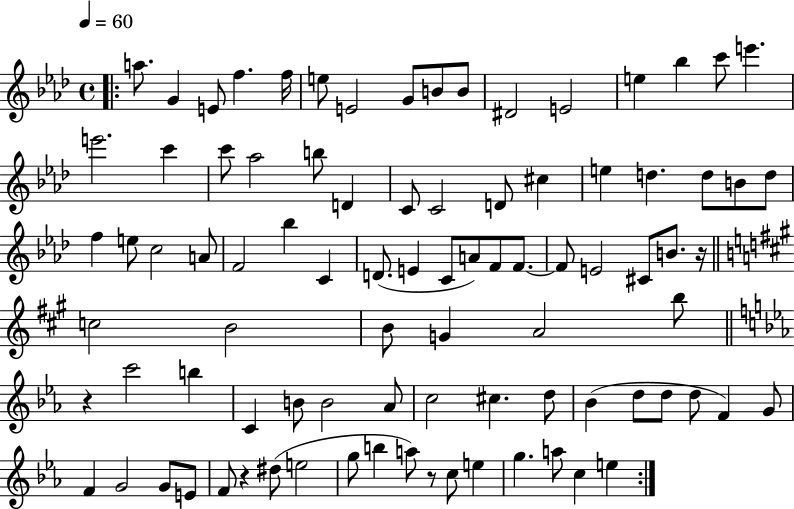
X:1
T:
M:C
L:1/8
Q:1/4=60
K:Ab
|: =a3/2 G2 =E f3 f/2 | =e =E4 G =B =B | ^D4 =E4 | =e2 b2 c' =e'3 |
=e'6 c'2 | c' a4 =b =D2 | C C4 =D ^c2 | =e2 =d3 =d =B =d |
f2 =e c4 =A | F4 b2 C2 | (=D3/2 =E2 C =A) F F3/2- | F =E4 ^C =B3/2 z/2 ||
K:A
=c4 B4 | B =G2 A4 b ||
K:Cm
z2 c'4 =b2 | C2 =B =B4 A | c4 ^c3 d | (B2 d d d F2) G |
F2 G4 G =E | F z2 (^d =e4 | g =b2 =a) z c =e2 | g3 =a c2 =e2 :|